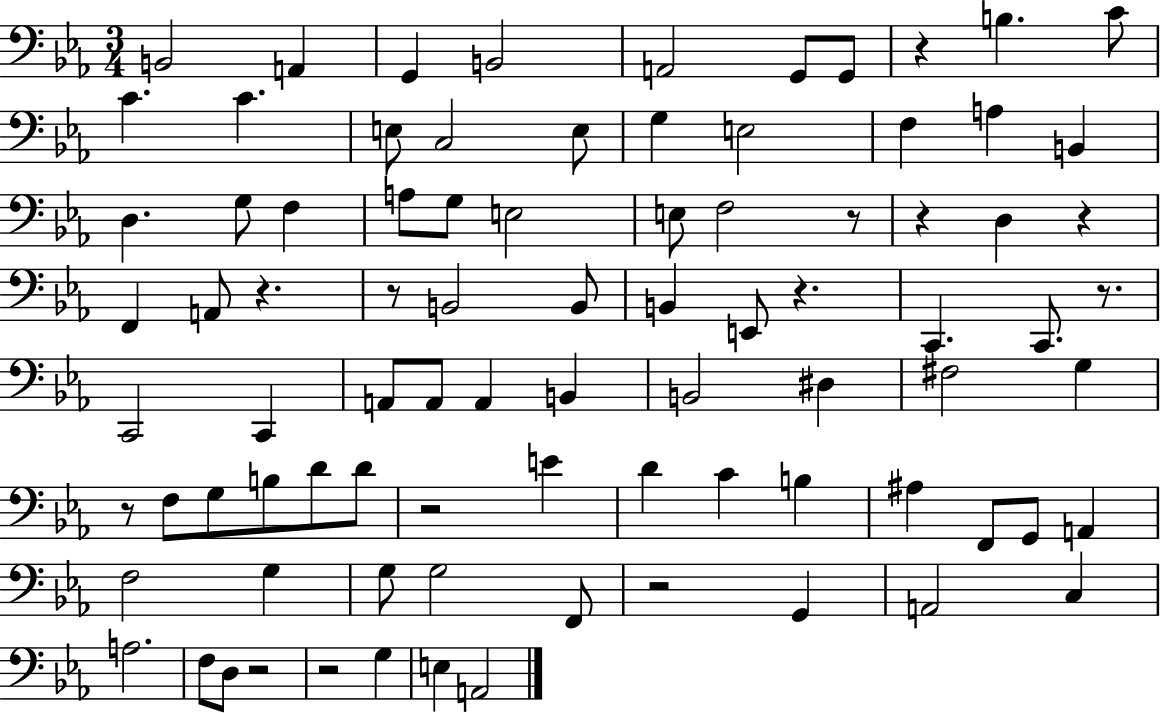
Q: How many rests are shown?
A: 13